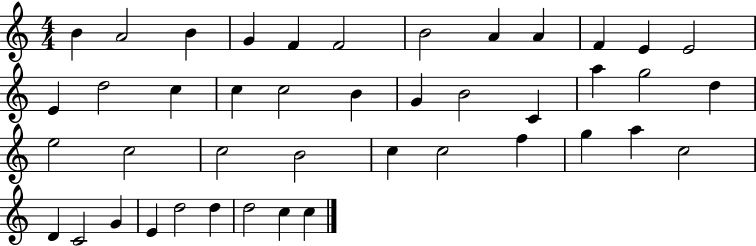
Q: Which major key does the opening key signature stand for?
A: C major